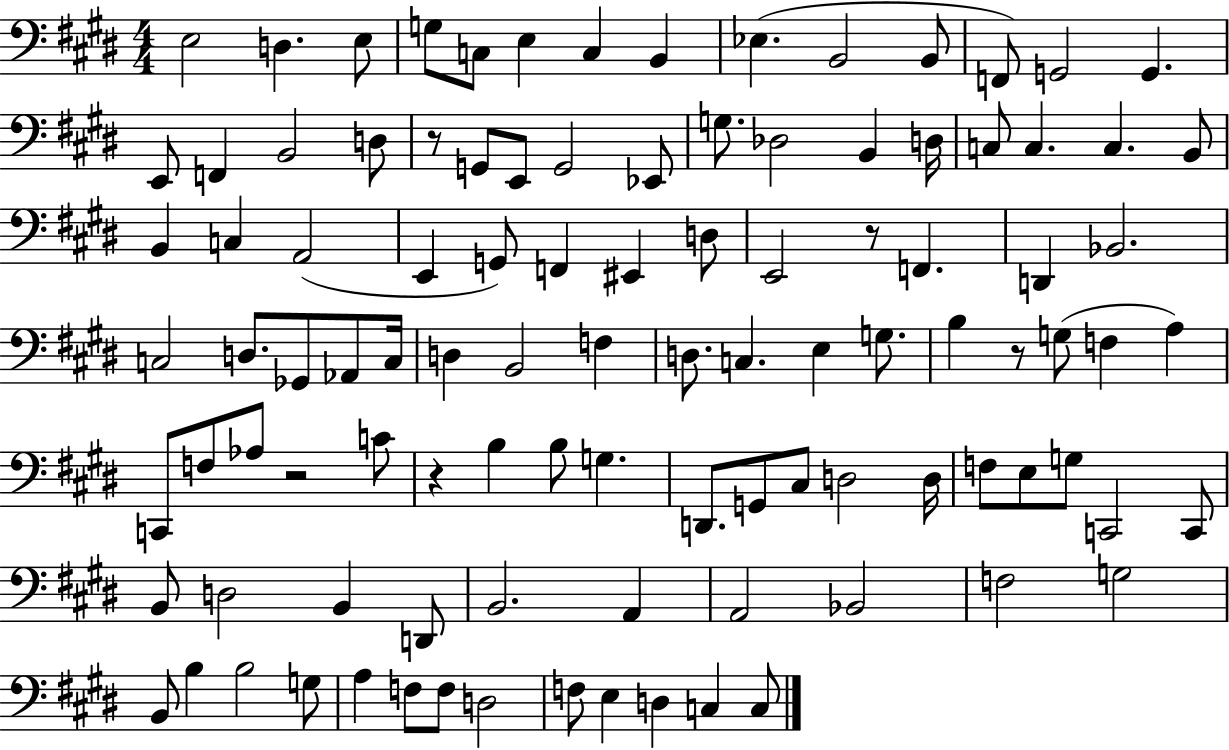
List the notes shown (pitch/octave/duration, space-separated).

E3/h D3/q. E3/e G3/e C3/e E3/q C3/q B2/q Eb3/q. B2/h B2/e F2/e G2/h G2/q. E2/e F2/q B2/h D3/e R/e G2/e E2/e G2/h Eb2/e G3/e. Db3/h B2/q D3/s C3/e C3/q. C3/q. B2/e B2/q C3/q A2/h E2/q G2/e F2/q E#2/q D3/e E2/h R/e F2/q. D2/q Bb2/h. C3/h D3/e. Gb2/e Ab2/e C3/s D3/q B2/h F3/q D3/e. C3/q. E3/q G3/e. B3/q R/e G3/e F3/q A3/q C2/e F3/e Ab3/e R/h C4/e R/q B3/q B3/e G3/q. D2/e. G2/e C#3/e D3/h D3/s F3/e E3/e G3/e C2/h C2/e B2/e D3/h B2/q D2/e B2/h. A2/q A2/h Bb2/h F3/h G3/h B2/e B3/q B3/h G3/e A3/q F3/e F3/e D3/h F3/e E3/q D3/q C3/q C3/e